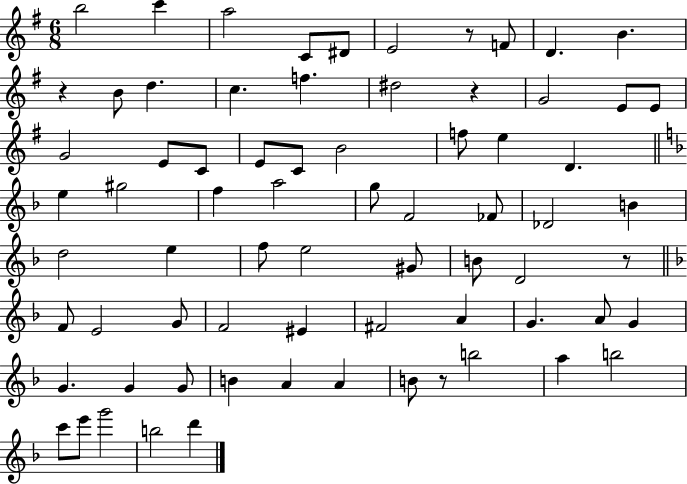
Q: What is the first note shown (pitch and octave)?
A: B5